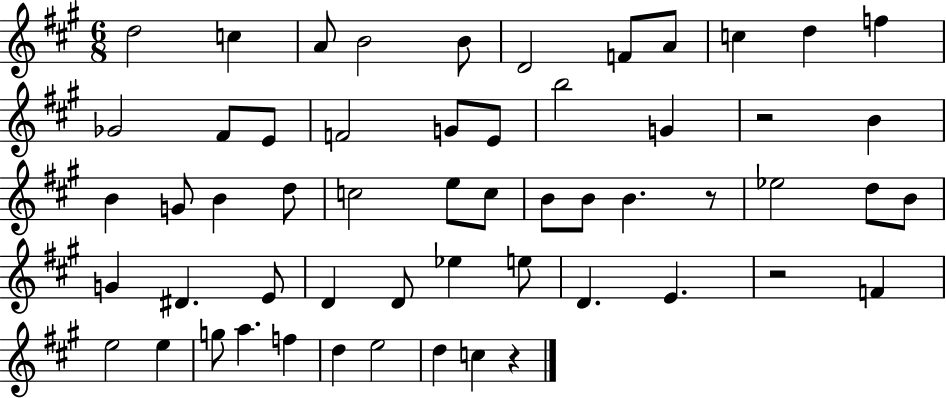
X:1
T:
M:6/8
L:1/8
K:A
d4 =c2 | A B4 B | D4 =F A | =c2 d2 =f2 |
_G4 F E | =F4 =G E | b4 =G2 | z4 B2 |
B2 =G B2 d | =c4 e =c | B B B3 z | _e4 d B |
=G2 ^D3 E | D2 D _e2 =e | D3 E3 | z4 =F2 |
e4 e2 | =g a3 =f2 | d2 e4 | d2 =c2 z2 |]